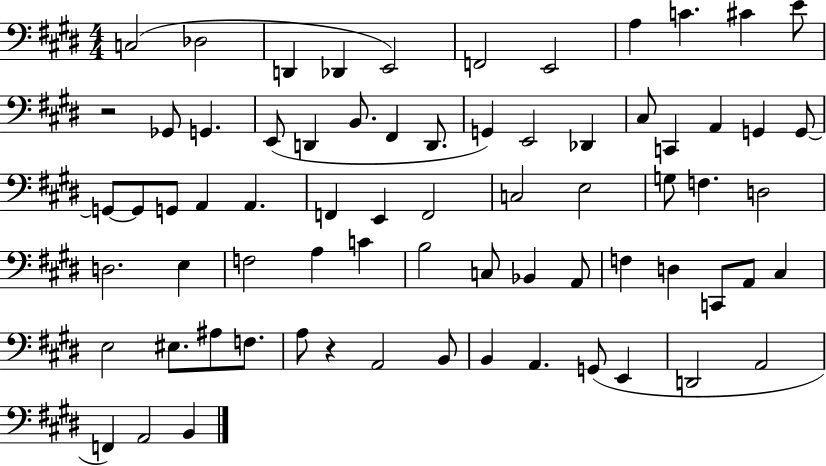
C3/h Db3/h D2/q Db2/q E2/h F2/h E2/h A3/q C4/q. C#4/q E4/e R/h Gb2/e G2/q. E2/e D2/q B2/e. F#2/q D2/e. G2/q E2/h Db2/q C#3/e C2/q A2/q G2/q G2/e G2/e G2/e G2/e A2/q A2/q. F2/q E2/q F2/h C3/h E3/h G3/e F3/q. D3/h D3/h. E3/q F3/h A3/q C4/q B3/h C3/e Bb2/q A2/e F3/q D3/q C2/e A2/e C#3/q E3/h E#3/e. A#3/e F3/e. A3/e R/q A2/h B2/e B2/q A2/q. G2/e E2/q D2/h A2/h F2/q A2/h B2/q